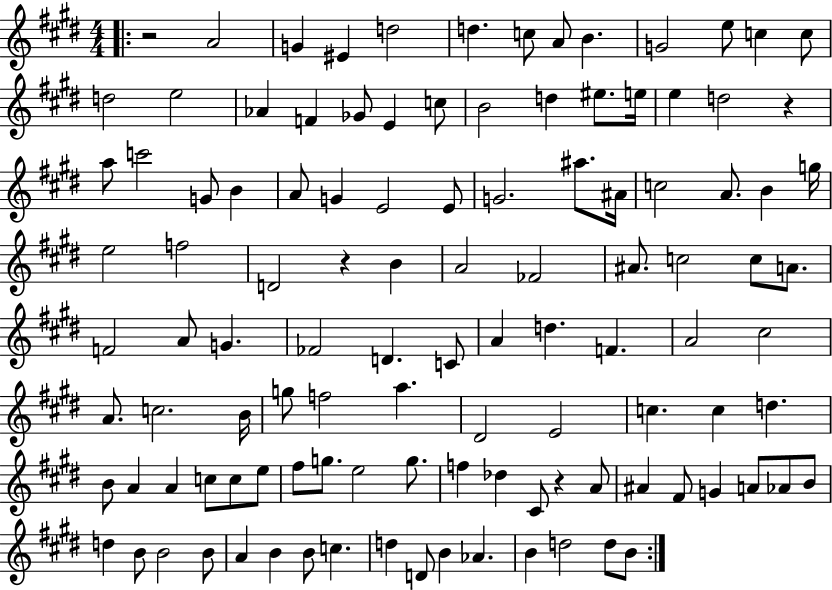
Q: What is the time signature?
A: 4/4